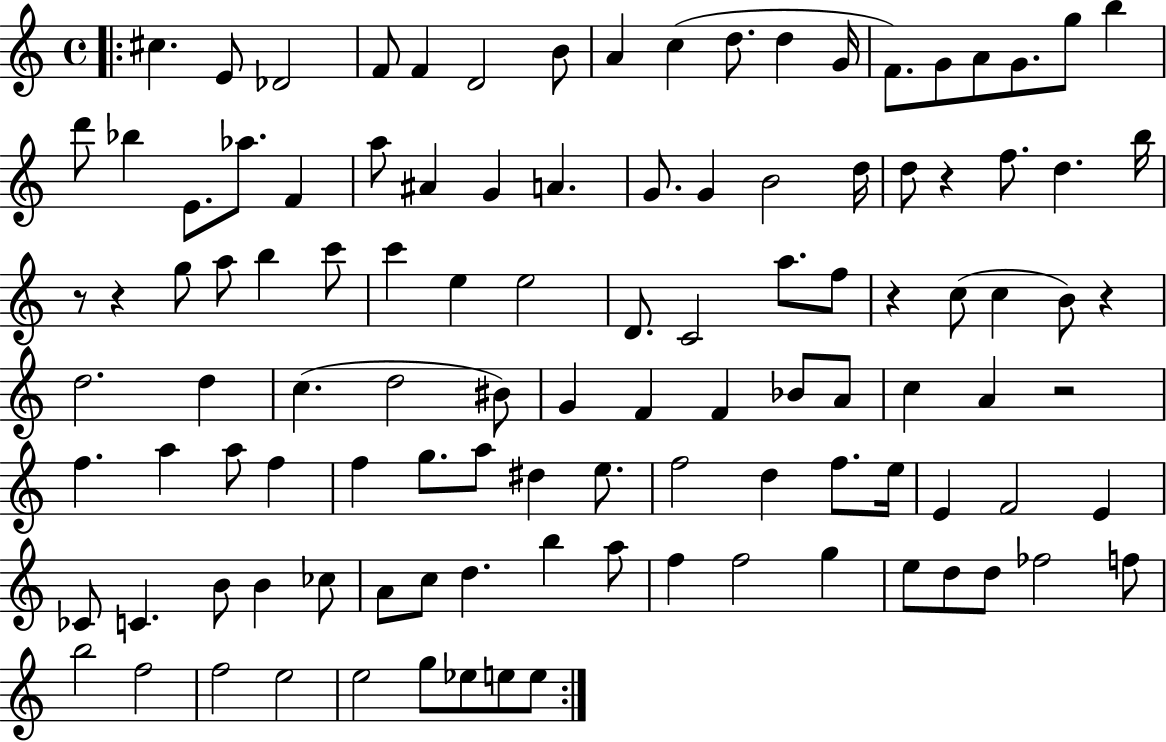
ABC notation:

X:1
T:
M:C
L:1/8
K:C
|: ^c3 E _D4 | F F2 D4 B | A2 (c2 d3/2 d2 G/2 | F3/2) G A G3/2 g b2 |
d' _b2 E3/2 _a3/2 F2 | a ^A2 G2 =A3 | G3/2 G2 B4 d/2 | d z2 f3/2 d3 b/2 |
z z2 g a b2 c' | c'2 e2 e4 | D3/2 C4 a3/2 f | z2 (c c2 B) z2 |
d6 d2 | (c3 d4 ^B) | G2 F2 F2 _B A | c2 A2 z4 |
f3 a2 a f2 | f2 g3/2 a ^d2 e3/2 | f4 d2 f3/2 e/2 | E2 F4 E2 |
_C =C3 B B2 _c | A c d3 b2 a | f2 f4 g2 | e d d _f4 =f |
b4 f4 | f4 e4 | e4 g _e =e =e :|